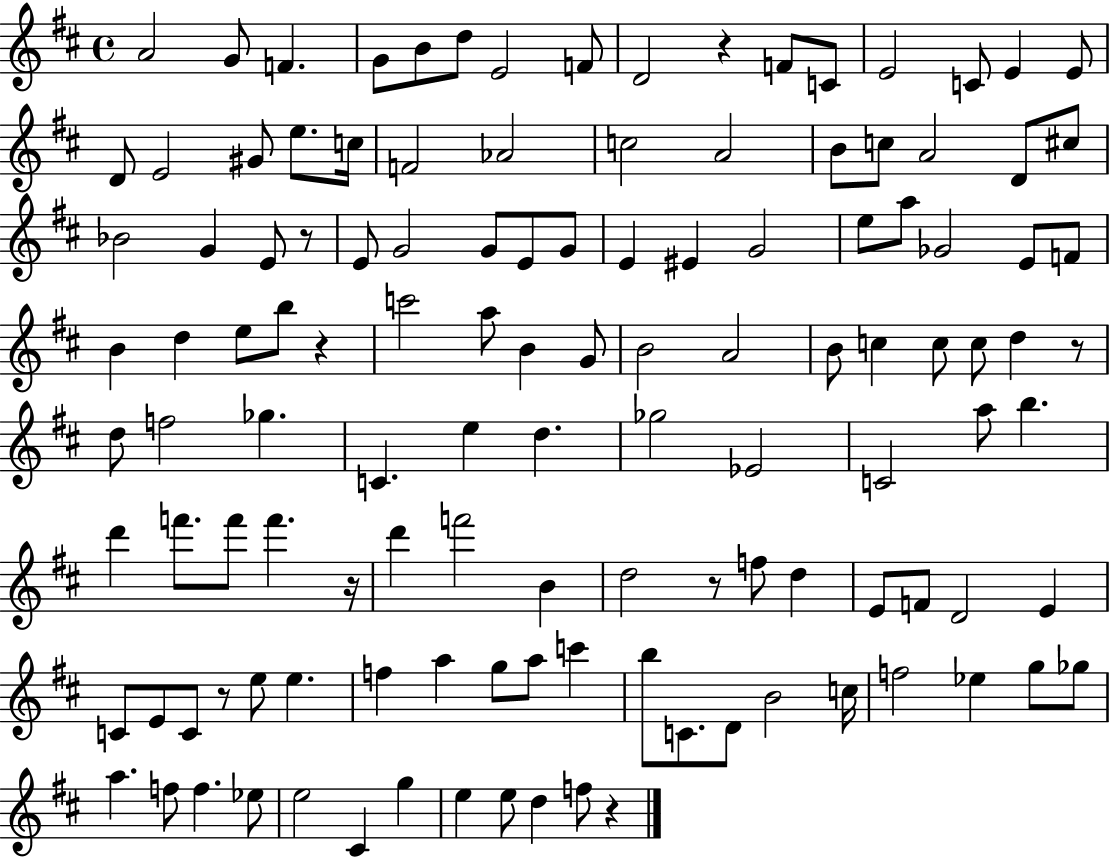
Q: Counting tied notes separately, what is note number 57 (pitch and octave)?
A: C5